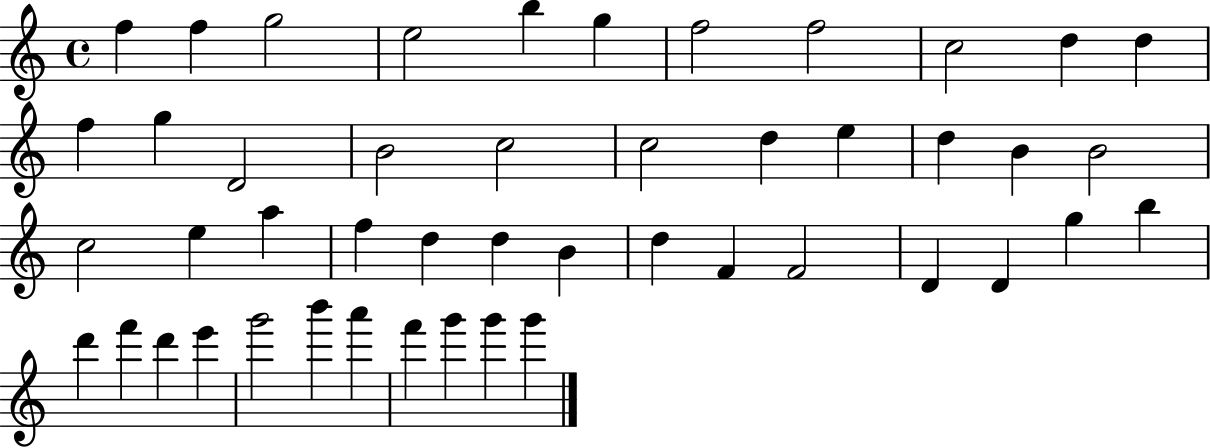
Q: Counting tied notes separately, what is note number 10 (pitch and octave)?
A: D5